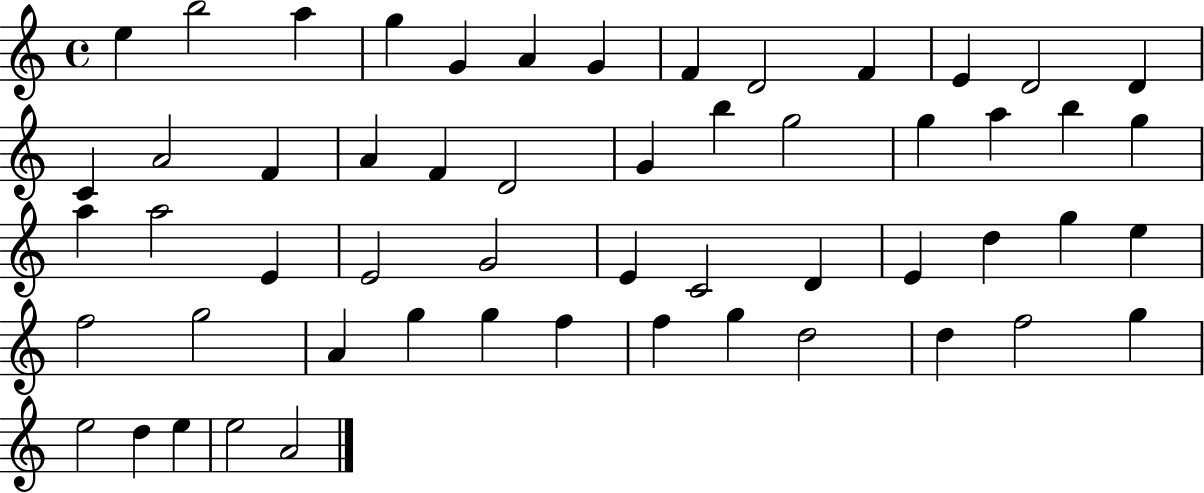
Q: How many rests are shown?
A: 0